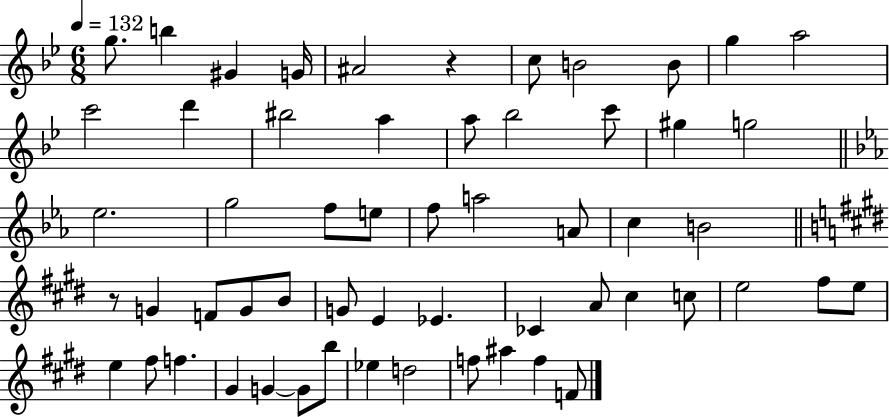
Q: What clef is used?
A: treble